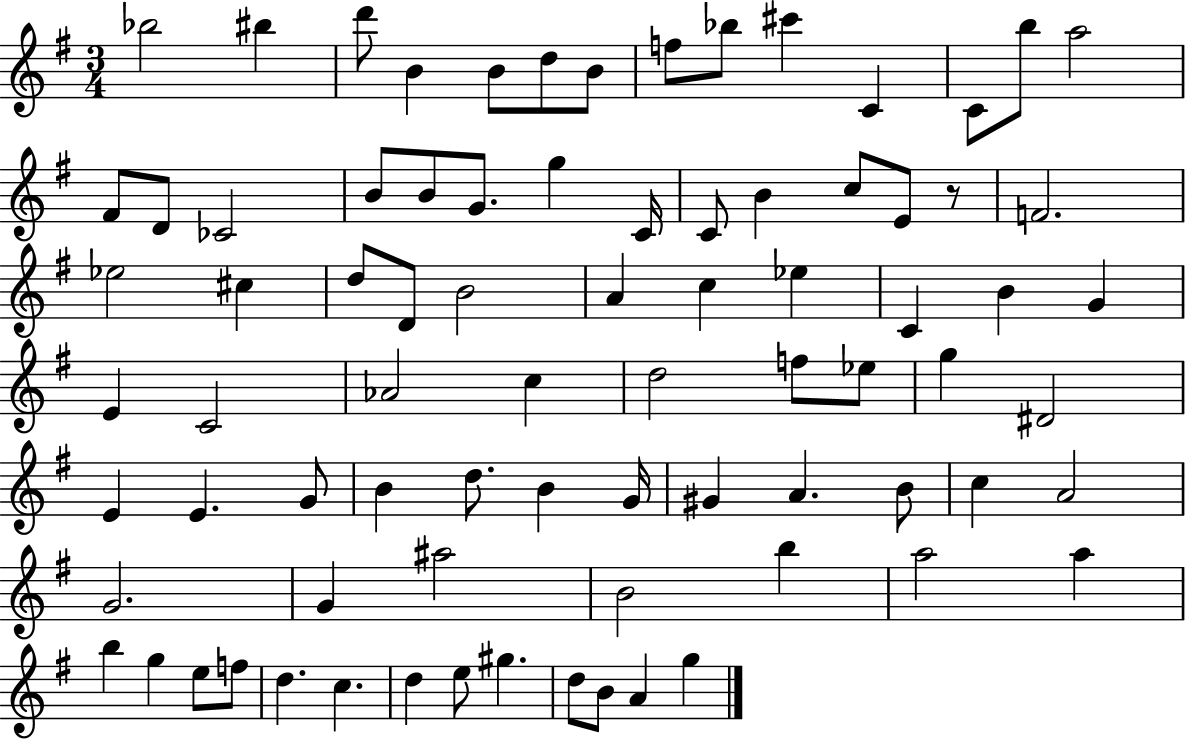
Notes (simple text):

Bb5/h B#5/q D6/e B4/q B4/e D5/e B4/e F5/e Bb5/e C#6/q C4/q C4/e B5/e A5/h F#4/e D4/e Cb4/h B4/e B4/e G4/e. G5/q C4/s C4/e B4/q C5/e E4/e R/e F4/h. Eb5/h C#5/q D5/e D4/e B4/h A4/q C5/q Eb5/q C4/q B4/q G4/q E4/q C4/h Ab4/h C5/q D5/h F5/e Eb5/e G5/q D#4/h E4/q E4/q. G4/e B4/q D5/e. B4/q G4/s G#4/q A4/q. B4/e C5/q A4/h G4/h. G4/q A#5/h B4/h B5/q A5/h A5/q B5/q G5/q E5/e F5/e D5/q. C5/q. D5/q E5/e G#5/q. D5/e B4/e A4/q G5/q